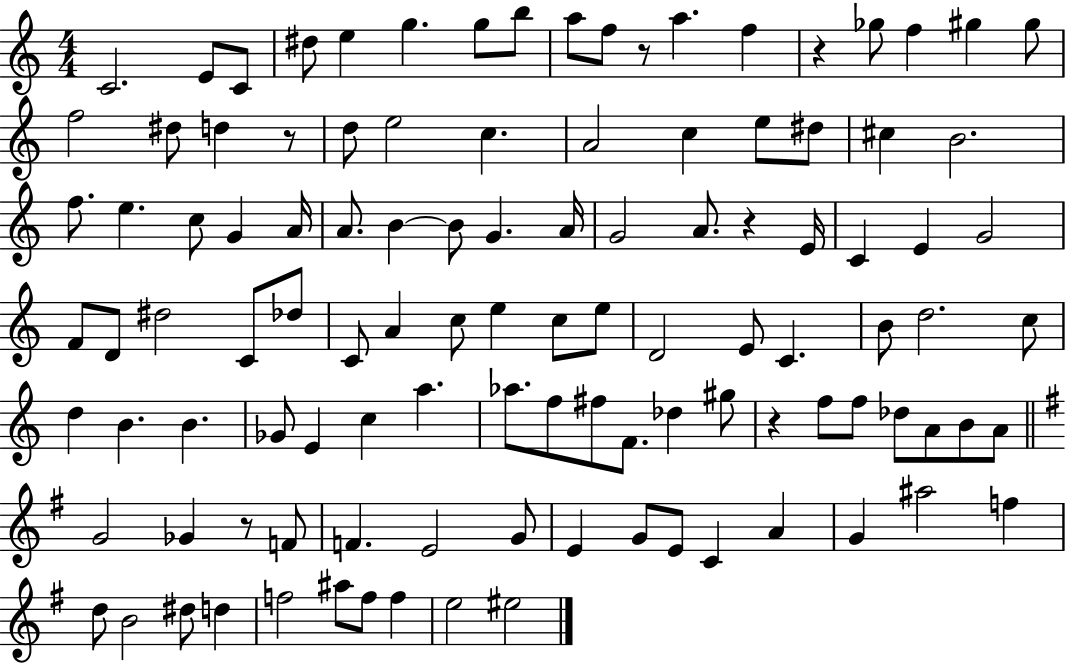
C4/h. E4/e C4/e D#5/e E5/q G5/q. G5/e B5/e A5/e F5/e R/e A5/q. F5/q R/q Gb5/e F5/q G#5/q G#5/e F5/h D#5/e D5/q R/e D5/e E5/h C5/q. A4/h C5/q E5/e D#5/e C#5/q B4/h. F5/e. E5/q. C5/e G4/q A4/s A4/e. B4/q B4/e G4/q. A4/s G4/h A4/e. R/q E4/s C4/q E4/q G4/h F4/e D4/e D#5/h C4/e Db5/e C4/e A4/q C5/e E5/q C5/e E5/e D4/h E4/e C4/q. B4/e D5/h. C5/e D5/q B4/q. B4/q. Gb4/e E4/q C5/q A5/q. Ab5/e. F5/e F#5/e F4/e. Db5/q G#5/e R/q F5/e F5/e Db5/e A4/e B4/e A4/e G4/h Gb4/q R/e F4/e F4/q. E4/h G4/e E4/q G4/e E4/e C4/q A4/q G4/q A#5/h F5/q D5/e B4/h D#5/e D5/q F5/h A#5/e F5/e F5/q E5/h E#5/h